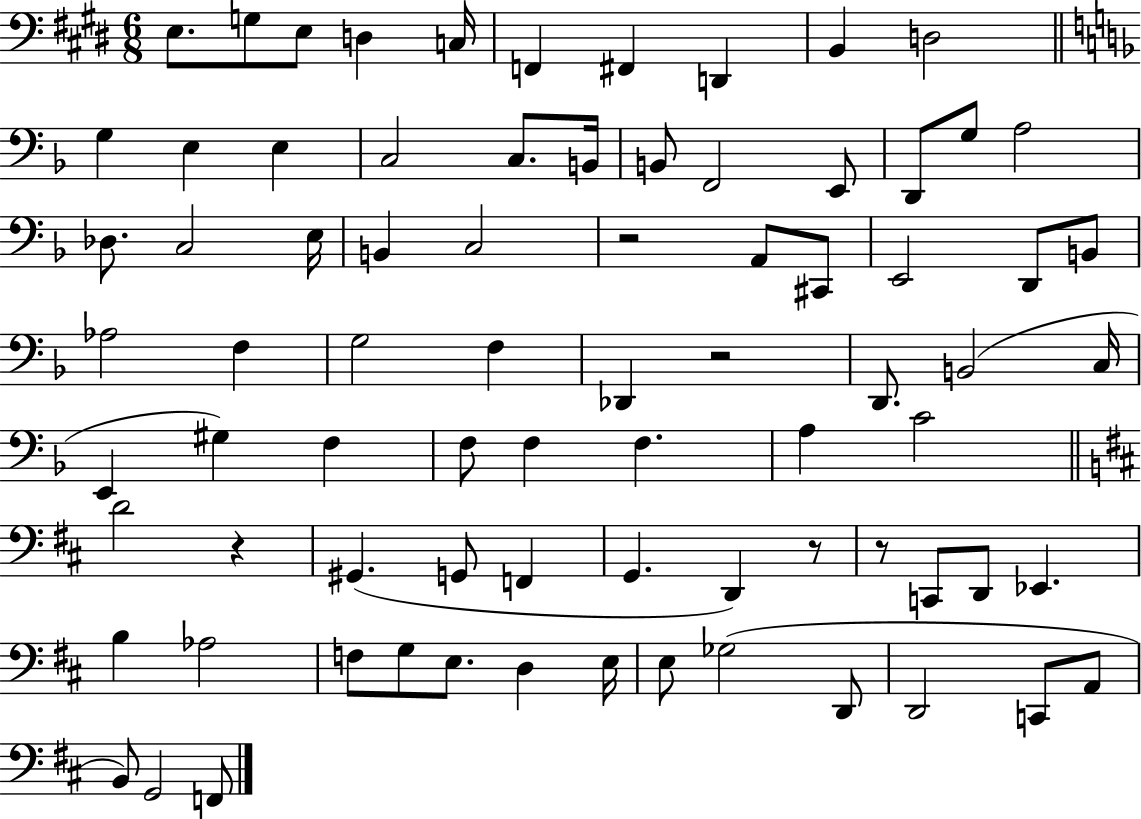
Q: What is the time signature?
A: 6/8